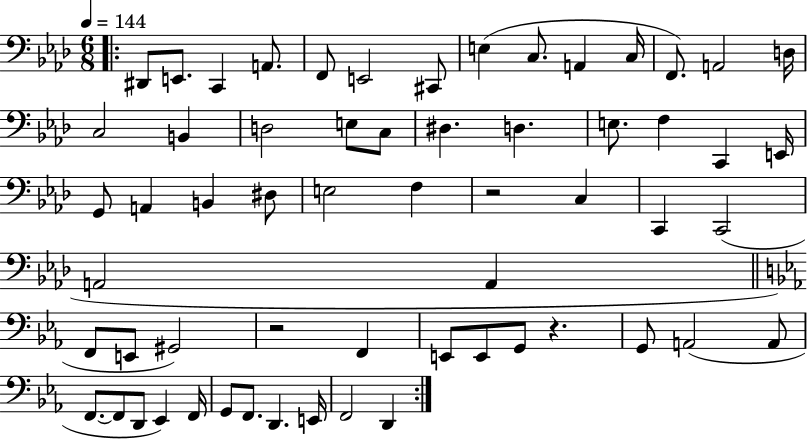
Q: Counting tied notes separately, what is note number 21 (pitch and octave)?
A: D3